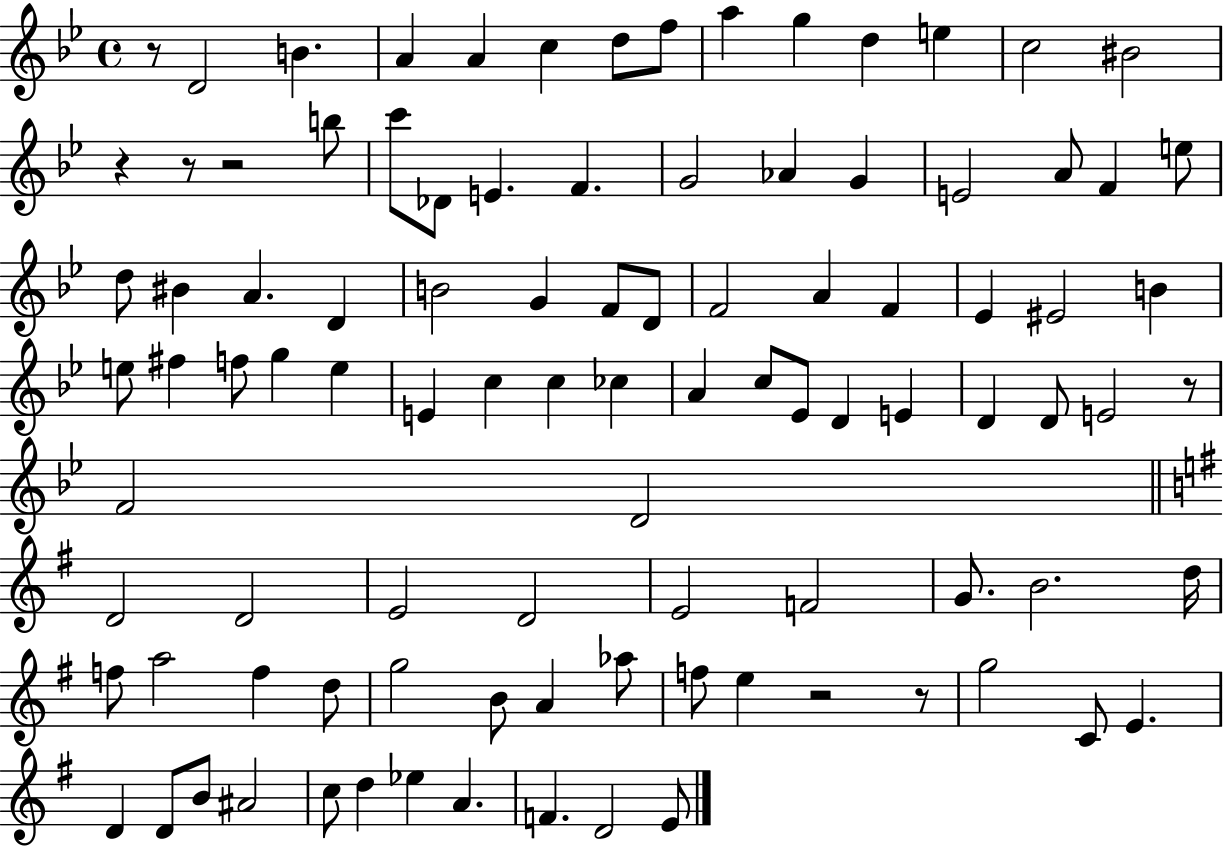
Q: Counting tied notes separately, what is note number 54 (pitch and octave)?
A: D4